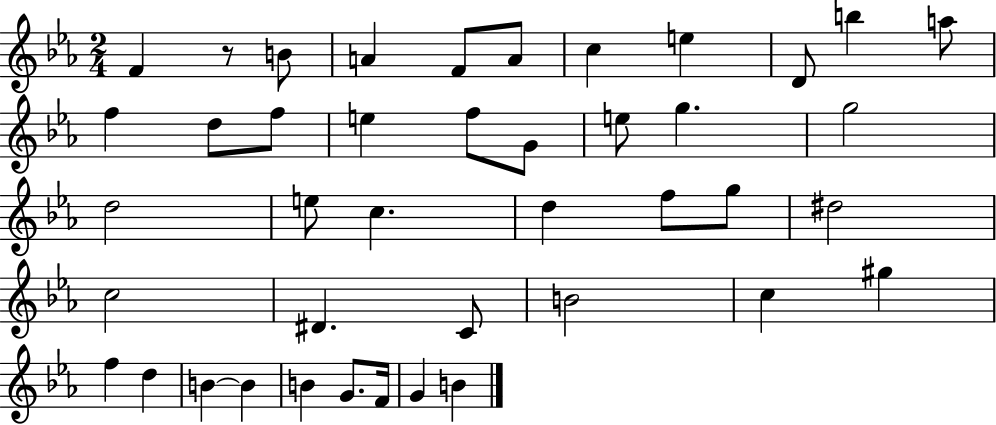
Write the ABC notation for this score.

X:1
T:
M:2/4
L:1/8
K:Eb
F2 z =B | =A2 F =A | c2 =e2 | D =b2 =a |
f2 d f | =e2 f G | =e g3 | g4 |
d4 | =e c3 | d2 f g | ^d4 |
c4 | ^D3 C | =B4 | c2 ^g2 |
f2 d2 | =B2- =B2 | =B2 G3/2 F/2 | G2 =B2 |]